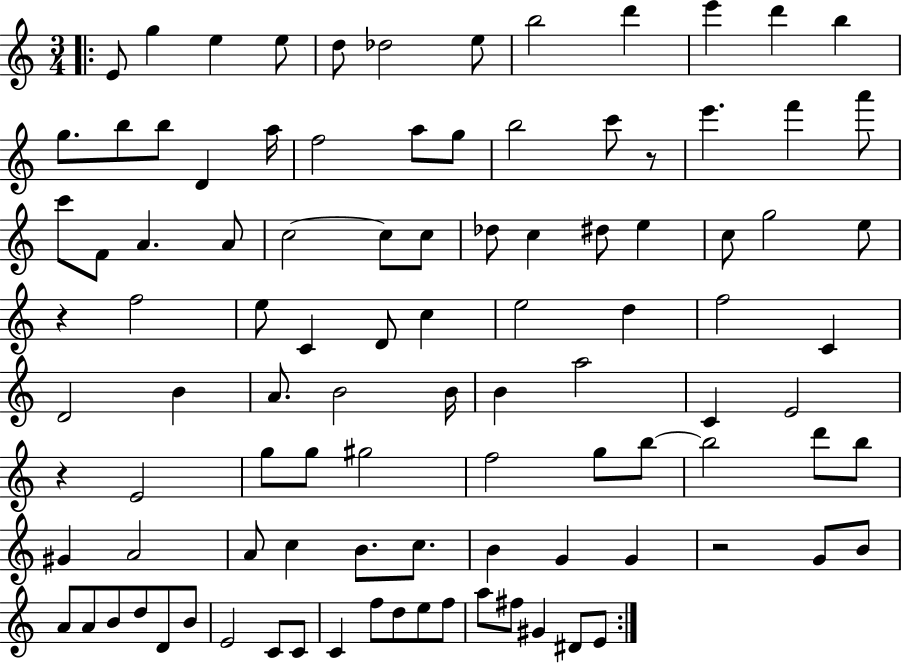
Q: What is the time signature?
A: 3/4